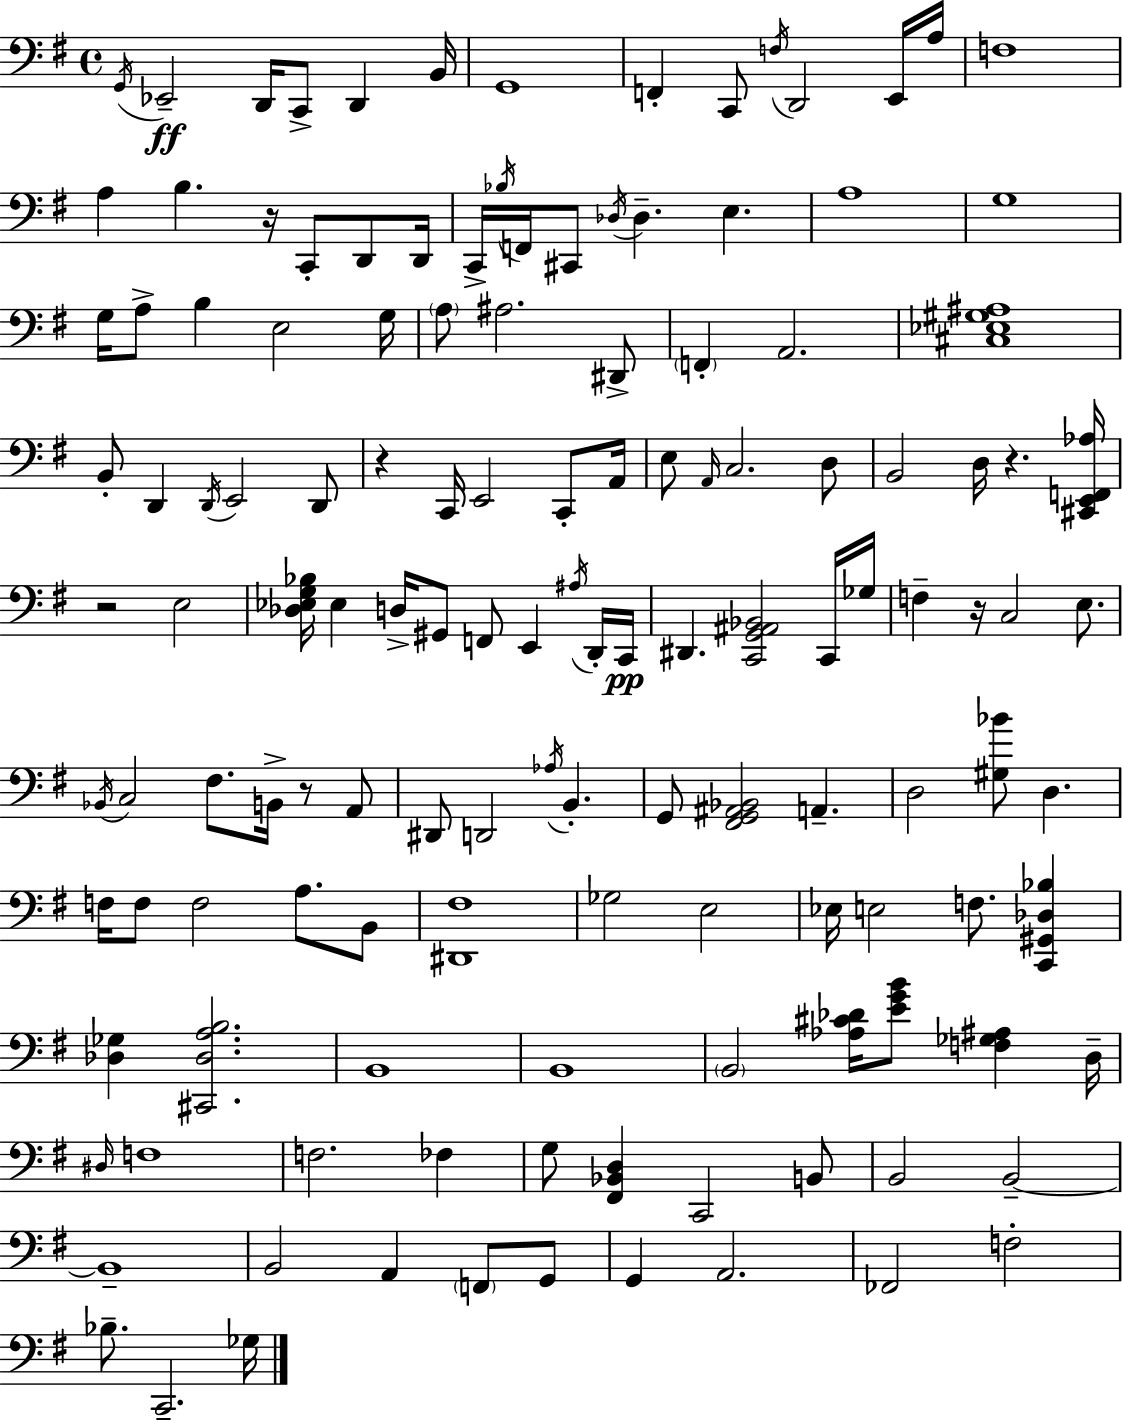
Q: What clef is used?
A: bass